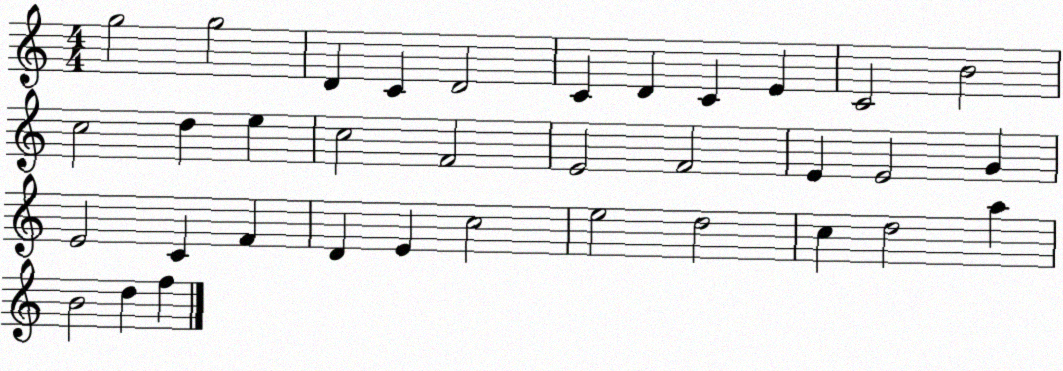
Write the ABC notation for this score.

X:1
T:
M:4/4
L:1/8
K:C
g4 g4 | D2 C2 D4 | C2 D2 C2 E2 | C4 B4 |
c4 d2 e2 | c4 F4 | E4 F4 | E2 E4 G2 |
E4 C2 F2 | D2 E2 c4 | e4 d4 | c2 d4 a2 |
B4 d2 f2 |]